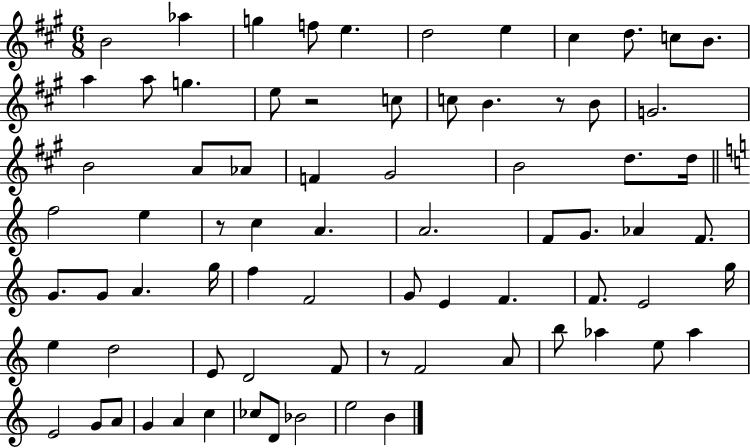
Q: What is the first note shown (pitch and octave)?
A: B4